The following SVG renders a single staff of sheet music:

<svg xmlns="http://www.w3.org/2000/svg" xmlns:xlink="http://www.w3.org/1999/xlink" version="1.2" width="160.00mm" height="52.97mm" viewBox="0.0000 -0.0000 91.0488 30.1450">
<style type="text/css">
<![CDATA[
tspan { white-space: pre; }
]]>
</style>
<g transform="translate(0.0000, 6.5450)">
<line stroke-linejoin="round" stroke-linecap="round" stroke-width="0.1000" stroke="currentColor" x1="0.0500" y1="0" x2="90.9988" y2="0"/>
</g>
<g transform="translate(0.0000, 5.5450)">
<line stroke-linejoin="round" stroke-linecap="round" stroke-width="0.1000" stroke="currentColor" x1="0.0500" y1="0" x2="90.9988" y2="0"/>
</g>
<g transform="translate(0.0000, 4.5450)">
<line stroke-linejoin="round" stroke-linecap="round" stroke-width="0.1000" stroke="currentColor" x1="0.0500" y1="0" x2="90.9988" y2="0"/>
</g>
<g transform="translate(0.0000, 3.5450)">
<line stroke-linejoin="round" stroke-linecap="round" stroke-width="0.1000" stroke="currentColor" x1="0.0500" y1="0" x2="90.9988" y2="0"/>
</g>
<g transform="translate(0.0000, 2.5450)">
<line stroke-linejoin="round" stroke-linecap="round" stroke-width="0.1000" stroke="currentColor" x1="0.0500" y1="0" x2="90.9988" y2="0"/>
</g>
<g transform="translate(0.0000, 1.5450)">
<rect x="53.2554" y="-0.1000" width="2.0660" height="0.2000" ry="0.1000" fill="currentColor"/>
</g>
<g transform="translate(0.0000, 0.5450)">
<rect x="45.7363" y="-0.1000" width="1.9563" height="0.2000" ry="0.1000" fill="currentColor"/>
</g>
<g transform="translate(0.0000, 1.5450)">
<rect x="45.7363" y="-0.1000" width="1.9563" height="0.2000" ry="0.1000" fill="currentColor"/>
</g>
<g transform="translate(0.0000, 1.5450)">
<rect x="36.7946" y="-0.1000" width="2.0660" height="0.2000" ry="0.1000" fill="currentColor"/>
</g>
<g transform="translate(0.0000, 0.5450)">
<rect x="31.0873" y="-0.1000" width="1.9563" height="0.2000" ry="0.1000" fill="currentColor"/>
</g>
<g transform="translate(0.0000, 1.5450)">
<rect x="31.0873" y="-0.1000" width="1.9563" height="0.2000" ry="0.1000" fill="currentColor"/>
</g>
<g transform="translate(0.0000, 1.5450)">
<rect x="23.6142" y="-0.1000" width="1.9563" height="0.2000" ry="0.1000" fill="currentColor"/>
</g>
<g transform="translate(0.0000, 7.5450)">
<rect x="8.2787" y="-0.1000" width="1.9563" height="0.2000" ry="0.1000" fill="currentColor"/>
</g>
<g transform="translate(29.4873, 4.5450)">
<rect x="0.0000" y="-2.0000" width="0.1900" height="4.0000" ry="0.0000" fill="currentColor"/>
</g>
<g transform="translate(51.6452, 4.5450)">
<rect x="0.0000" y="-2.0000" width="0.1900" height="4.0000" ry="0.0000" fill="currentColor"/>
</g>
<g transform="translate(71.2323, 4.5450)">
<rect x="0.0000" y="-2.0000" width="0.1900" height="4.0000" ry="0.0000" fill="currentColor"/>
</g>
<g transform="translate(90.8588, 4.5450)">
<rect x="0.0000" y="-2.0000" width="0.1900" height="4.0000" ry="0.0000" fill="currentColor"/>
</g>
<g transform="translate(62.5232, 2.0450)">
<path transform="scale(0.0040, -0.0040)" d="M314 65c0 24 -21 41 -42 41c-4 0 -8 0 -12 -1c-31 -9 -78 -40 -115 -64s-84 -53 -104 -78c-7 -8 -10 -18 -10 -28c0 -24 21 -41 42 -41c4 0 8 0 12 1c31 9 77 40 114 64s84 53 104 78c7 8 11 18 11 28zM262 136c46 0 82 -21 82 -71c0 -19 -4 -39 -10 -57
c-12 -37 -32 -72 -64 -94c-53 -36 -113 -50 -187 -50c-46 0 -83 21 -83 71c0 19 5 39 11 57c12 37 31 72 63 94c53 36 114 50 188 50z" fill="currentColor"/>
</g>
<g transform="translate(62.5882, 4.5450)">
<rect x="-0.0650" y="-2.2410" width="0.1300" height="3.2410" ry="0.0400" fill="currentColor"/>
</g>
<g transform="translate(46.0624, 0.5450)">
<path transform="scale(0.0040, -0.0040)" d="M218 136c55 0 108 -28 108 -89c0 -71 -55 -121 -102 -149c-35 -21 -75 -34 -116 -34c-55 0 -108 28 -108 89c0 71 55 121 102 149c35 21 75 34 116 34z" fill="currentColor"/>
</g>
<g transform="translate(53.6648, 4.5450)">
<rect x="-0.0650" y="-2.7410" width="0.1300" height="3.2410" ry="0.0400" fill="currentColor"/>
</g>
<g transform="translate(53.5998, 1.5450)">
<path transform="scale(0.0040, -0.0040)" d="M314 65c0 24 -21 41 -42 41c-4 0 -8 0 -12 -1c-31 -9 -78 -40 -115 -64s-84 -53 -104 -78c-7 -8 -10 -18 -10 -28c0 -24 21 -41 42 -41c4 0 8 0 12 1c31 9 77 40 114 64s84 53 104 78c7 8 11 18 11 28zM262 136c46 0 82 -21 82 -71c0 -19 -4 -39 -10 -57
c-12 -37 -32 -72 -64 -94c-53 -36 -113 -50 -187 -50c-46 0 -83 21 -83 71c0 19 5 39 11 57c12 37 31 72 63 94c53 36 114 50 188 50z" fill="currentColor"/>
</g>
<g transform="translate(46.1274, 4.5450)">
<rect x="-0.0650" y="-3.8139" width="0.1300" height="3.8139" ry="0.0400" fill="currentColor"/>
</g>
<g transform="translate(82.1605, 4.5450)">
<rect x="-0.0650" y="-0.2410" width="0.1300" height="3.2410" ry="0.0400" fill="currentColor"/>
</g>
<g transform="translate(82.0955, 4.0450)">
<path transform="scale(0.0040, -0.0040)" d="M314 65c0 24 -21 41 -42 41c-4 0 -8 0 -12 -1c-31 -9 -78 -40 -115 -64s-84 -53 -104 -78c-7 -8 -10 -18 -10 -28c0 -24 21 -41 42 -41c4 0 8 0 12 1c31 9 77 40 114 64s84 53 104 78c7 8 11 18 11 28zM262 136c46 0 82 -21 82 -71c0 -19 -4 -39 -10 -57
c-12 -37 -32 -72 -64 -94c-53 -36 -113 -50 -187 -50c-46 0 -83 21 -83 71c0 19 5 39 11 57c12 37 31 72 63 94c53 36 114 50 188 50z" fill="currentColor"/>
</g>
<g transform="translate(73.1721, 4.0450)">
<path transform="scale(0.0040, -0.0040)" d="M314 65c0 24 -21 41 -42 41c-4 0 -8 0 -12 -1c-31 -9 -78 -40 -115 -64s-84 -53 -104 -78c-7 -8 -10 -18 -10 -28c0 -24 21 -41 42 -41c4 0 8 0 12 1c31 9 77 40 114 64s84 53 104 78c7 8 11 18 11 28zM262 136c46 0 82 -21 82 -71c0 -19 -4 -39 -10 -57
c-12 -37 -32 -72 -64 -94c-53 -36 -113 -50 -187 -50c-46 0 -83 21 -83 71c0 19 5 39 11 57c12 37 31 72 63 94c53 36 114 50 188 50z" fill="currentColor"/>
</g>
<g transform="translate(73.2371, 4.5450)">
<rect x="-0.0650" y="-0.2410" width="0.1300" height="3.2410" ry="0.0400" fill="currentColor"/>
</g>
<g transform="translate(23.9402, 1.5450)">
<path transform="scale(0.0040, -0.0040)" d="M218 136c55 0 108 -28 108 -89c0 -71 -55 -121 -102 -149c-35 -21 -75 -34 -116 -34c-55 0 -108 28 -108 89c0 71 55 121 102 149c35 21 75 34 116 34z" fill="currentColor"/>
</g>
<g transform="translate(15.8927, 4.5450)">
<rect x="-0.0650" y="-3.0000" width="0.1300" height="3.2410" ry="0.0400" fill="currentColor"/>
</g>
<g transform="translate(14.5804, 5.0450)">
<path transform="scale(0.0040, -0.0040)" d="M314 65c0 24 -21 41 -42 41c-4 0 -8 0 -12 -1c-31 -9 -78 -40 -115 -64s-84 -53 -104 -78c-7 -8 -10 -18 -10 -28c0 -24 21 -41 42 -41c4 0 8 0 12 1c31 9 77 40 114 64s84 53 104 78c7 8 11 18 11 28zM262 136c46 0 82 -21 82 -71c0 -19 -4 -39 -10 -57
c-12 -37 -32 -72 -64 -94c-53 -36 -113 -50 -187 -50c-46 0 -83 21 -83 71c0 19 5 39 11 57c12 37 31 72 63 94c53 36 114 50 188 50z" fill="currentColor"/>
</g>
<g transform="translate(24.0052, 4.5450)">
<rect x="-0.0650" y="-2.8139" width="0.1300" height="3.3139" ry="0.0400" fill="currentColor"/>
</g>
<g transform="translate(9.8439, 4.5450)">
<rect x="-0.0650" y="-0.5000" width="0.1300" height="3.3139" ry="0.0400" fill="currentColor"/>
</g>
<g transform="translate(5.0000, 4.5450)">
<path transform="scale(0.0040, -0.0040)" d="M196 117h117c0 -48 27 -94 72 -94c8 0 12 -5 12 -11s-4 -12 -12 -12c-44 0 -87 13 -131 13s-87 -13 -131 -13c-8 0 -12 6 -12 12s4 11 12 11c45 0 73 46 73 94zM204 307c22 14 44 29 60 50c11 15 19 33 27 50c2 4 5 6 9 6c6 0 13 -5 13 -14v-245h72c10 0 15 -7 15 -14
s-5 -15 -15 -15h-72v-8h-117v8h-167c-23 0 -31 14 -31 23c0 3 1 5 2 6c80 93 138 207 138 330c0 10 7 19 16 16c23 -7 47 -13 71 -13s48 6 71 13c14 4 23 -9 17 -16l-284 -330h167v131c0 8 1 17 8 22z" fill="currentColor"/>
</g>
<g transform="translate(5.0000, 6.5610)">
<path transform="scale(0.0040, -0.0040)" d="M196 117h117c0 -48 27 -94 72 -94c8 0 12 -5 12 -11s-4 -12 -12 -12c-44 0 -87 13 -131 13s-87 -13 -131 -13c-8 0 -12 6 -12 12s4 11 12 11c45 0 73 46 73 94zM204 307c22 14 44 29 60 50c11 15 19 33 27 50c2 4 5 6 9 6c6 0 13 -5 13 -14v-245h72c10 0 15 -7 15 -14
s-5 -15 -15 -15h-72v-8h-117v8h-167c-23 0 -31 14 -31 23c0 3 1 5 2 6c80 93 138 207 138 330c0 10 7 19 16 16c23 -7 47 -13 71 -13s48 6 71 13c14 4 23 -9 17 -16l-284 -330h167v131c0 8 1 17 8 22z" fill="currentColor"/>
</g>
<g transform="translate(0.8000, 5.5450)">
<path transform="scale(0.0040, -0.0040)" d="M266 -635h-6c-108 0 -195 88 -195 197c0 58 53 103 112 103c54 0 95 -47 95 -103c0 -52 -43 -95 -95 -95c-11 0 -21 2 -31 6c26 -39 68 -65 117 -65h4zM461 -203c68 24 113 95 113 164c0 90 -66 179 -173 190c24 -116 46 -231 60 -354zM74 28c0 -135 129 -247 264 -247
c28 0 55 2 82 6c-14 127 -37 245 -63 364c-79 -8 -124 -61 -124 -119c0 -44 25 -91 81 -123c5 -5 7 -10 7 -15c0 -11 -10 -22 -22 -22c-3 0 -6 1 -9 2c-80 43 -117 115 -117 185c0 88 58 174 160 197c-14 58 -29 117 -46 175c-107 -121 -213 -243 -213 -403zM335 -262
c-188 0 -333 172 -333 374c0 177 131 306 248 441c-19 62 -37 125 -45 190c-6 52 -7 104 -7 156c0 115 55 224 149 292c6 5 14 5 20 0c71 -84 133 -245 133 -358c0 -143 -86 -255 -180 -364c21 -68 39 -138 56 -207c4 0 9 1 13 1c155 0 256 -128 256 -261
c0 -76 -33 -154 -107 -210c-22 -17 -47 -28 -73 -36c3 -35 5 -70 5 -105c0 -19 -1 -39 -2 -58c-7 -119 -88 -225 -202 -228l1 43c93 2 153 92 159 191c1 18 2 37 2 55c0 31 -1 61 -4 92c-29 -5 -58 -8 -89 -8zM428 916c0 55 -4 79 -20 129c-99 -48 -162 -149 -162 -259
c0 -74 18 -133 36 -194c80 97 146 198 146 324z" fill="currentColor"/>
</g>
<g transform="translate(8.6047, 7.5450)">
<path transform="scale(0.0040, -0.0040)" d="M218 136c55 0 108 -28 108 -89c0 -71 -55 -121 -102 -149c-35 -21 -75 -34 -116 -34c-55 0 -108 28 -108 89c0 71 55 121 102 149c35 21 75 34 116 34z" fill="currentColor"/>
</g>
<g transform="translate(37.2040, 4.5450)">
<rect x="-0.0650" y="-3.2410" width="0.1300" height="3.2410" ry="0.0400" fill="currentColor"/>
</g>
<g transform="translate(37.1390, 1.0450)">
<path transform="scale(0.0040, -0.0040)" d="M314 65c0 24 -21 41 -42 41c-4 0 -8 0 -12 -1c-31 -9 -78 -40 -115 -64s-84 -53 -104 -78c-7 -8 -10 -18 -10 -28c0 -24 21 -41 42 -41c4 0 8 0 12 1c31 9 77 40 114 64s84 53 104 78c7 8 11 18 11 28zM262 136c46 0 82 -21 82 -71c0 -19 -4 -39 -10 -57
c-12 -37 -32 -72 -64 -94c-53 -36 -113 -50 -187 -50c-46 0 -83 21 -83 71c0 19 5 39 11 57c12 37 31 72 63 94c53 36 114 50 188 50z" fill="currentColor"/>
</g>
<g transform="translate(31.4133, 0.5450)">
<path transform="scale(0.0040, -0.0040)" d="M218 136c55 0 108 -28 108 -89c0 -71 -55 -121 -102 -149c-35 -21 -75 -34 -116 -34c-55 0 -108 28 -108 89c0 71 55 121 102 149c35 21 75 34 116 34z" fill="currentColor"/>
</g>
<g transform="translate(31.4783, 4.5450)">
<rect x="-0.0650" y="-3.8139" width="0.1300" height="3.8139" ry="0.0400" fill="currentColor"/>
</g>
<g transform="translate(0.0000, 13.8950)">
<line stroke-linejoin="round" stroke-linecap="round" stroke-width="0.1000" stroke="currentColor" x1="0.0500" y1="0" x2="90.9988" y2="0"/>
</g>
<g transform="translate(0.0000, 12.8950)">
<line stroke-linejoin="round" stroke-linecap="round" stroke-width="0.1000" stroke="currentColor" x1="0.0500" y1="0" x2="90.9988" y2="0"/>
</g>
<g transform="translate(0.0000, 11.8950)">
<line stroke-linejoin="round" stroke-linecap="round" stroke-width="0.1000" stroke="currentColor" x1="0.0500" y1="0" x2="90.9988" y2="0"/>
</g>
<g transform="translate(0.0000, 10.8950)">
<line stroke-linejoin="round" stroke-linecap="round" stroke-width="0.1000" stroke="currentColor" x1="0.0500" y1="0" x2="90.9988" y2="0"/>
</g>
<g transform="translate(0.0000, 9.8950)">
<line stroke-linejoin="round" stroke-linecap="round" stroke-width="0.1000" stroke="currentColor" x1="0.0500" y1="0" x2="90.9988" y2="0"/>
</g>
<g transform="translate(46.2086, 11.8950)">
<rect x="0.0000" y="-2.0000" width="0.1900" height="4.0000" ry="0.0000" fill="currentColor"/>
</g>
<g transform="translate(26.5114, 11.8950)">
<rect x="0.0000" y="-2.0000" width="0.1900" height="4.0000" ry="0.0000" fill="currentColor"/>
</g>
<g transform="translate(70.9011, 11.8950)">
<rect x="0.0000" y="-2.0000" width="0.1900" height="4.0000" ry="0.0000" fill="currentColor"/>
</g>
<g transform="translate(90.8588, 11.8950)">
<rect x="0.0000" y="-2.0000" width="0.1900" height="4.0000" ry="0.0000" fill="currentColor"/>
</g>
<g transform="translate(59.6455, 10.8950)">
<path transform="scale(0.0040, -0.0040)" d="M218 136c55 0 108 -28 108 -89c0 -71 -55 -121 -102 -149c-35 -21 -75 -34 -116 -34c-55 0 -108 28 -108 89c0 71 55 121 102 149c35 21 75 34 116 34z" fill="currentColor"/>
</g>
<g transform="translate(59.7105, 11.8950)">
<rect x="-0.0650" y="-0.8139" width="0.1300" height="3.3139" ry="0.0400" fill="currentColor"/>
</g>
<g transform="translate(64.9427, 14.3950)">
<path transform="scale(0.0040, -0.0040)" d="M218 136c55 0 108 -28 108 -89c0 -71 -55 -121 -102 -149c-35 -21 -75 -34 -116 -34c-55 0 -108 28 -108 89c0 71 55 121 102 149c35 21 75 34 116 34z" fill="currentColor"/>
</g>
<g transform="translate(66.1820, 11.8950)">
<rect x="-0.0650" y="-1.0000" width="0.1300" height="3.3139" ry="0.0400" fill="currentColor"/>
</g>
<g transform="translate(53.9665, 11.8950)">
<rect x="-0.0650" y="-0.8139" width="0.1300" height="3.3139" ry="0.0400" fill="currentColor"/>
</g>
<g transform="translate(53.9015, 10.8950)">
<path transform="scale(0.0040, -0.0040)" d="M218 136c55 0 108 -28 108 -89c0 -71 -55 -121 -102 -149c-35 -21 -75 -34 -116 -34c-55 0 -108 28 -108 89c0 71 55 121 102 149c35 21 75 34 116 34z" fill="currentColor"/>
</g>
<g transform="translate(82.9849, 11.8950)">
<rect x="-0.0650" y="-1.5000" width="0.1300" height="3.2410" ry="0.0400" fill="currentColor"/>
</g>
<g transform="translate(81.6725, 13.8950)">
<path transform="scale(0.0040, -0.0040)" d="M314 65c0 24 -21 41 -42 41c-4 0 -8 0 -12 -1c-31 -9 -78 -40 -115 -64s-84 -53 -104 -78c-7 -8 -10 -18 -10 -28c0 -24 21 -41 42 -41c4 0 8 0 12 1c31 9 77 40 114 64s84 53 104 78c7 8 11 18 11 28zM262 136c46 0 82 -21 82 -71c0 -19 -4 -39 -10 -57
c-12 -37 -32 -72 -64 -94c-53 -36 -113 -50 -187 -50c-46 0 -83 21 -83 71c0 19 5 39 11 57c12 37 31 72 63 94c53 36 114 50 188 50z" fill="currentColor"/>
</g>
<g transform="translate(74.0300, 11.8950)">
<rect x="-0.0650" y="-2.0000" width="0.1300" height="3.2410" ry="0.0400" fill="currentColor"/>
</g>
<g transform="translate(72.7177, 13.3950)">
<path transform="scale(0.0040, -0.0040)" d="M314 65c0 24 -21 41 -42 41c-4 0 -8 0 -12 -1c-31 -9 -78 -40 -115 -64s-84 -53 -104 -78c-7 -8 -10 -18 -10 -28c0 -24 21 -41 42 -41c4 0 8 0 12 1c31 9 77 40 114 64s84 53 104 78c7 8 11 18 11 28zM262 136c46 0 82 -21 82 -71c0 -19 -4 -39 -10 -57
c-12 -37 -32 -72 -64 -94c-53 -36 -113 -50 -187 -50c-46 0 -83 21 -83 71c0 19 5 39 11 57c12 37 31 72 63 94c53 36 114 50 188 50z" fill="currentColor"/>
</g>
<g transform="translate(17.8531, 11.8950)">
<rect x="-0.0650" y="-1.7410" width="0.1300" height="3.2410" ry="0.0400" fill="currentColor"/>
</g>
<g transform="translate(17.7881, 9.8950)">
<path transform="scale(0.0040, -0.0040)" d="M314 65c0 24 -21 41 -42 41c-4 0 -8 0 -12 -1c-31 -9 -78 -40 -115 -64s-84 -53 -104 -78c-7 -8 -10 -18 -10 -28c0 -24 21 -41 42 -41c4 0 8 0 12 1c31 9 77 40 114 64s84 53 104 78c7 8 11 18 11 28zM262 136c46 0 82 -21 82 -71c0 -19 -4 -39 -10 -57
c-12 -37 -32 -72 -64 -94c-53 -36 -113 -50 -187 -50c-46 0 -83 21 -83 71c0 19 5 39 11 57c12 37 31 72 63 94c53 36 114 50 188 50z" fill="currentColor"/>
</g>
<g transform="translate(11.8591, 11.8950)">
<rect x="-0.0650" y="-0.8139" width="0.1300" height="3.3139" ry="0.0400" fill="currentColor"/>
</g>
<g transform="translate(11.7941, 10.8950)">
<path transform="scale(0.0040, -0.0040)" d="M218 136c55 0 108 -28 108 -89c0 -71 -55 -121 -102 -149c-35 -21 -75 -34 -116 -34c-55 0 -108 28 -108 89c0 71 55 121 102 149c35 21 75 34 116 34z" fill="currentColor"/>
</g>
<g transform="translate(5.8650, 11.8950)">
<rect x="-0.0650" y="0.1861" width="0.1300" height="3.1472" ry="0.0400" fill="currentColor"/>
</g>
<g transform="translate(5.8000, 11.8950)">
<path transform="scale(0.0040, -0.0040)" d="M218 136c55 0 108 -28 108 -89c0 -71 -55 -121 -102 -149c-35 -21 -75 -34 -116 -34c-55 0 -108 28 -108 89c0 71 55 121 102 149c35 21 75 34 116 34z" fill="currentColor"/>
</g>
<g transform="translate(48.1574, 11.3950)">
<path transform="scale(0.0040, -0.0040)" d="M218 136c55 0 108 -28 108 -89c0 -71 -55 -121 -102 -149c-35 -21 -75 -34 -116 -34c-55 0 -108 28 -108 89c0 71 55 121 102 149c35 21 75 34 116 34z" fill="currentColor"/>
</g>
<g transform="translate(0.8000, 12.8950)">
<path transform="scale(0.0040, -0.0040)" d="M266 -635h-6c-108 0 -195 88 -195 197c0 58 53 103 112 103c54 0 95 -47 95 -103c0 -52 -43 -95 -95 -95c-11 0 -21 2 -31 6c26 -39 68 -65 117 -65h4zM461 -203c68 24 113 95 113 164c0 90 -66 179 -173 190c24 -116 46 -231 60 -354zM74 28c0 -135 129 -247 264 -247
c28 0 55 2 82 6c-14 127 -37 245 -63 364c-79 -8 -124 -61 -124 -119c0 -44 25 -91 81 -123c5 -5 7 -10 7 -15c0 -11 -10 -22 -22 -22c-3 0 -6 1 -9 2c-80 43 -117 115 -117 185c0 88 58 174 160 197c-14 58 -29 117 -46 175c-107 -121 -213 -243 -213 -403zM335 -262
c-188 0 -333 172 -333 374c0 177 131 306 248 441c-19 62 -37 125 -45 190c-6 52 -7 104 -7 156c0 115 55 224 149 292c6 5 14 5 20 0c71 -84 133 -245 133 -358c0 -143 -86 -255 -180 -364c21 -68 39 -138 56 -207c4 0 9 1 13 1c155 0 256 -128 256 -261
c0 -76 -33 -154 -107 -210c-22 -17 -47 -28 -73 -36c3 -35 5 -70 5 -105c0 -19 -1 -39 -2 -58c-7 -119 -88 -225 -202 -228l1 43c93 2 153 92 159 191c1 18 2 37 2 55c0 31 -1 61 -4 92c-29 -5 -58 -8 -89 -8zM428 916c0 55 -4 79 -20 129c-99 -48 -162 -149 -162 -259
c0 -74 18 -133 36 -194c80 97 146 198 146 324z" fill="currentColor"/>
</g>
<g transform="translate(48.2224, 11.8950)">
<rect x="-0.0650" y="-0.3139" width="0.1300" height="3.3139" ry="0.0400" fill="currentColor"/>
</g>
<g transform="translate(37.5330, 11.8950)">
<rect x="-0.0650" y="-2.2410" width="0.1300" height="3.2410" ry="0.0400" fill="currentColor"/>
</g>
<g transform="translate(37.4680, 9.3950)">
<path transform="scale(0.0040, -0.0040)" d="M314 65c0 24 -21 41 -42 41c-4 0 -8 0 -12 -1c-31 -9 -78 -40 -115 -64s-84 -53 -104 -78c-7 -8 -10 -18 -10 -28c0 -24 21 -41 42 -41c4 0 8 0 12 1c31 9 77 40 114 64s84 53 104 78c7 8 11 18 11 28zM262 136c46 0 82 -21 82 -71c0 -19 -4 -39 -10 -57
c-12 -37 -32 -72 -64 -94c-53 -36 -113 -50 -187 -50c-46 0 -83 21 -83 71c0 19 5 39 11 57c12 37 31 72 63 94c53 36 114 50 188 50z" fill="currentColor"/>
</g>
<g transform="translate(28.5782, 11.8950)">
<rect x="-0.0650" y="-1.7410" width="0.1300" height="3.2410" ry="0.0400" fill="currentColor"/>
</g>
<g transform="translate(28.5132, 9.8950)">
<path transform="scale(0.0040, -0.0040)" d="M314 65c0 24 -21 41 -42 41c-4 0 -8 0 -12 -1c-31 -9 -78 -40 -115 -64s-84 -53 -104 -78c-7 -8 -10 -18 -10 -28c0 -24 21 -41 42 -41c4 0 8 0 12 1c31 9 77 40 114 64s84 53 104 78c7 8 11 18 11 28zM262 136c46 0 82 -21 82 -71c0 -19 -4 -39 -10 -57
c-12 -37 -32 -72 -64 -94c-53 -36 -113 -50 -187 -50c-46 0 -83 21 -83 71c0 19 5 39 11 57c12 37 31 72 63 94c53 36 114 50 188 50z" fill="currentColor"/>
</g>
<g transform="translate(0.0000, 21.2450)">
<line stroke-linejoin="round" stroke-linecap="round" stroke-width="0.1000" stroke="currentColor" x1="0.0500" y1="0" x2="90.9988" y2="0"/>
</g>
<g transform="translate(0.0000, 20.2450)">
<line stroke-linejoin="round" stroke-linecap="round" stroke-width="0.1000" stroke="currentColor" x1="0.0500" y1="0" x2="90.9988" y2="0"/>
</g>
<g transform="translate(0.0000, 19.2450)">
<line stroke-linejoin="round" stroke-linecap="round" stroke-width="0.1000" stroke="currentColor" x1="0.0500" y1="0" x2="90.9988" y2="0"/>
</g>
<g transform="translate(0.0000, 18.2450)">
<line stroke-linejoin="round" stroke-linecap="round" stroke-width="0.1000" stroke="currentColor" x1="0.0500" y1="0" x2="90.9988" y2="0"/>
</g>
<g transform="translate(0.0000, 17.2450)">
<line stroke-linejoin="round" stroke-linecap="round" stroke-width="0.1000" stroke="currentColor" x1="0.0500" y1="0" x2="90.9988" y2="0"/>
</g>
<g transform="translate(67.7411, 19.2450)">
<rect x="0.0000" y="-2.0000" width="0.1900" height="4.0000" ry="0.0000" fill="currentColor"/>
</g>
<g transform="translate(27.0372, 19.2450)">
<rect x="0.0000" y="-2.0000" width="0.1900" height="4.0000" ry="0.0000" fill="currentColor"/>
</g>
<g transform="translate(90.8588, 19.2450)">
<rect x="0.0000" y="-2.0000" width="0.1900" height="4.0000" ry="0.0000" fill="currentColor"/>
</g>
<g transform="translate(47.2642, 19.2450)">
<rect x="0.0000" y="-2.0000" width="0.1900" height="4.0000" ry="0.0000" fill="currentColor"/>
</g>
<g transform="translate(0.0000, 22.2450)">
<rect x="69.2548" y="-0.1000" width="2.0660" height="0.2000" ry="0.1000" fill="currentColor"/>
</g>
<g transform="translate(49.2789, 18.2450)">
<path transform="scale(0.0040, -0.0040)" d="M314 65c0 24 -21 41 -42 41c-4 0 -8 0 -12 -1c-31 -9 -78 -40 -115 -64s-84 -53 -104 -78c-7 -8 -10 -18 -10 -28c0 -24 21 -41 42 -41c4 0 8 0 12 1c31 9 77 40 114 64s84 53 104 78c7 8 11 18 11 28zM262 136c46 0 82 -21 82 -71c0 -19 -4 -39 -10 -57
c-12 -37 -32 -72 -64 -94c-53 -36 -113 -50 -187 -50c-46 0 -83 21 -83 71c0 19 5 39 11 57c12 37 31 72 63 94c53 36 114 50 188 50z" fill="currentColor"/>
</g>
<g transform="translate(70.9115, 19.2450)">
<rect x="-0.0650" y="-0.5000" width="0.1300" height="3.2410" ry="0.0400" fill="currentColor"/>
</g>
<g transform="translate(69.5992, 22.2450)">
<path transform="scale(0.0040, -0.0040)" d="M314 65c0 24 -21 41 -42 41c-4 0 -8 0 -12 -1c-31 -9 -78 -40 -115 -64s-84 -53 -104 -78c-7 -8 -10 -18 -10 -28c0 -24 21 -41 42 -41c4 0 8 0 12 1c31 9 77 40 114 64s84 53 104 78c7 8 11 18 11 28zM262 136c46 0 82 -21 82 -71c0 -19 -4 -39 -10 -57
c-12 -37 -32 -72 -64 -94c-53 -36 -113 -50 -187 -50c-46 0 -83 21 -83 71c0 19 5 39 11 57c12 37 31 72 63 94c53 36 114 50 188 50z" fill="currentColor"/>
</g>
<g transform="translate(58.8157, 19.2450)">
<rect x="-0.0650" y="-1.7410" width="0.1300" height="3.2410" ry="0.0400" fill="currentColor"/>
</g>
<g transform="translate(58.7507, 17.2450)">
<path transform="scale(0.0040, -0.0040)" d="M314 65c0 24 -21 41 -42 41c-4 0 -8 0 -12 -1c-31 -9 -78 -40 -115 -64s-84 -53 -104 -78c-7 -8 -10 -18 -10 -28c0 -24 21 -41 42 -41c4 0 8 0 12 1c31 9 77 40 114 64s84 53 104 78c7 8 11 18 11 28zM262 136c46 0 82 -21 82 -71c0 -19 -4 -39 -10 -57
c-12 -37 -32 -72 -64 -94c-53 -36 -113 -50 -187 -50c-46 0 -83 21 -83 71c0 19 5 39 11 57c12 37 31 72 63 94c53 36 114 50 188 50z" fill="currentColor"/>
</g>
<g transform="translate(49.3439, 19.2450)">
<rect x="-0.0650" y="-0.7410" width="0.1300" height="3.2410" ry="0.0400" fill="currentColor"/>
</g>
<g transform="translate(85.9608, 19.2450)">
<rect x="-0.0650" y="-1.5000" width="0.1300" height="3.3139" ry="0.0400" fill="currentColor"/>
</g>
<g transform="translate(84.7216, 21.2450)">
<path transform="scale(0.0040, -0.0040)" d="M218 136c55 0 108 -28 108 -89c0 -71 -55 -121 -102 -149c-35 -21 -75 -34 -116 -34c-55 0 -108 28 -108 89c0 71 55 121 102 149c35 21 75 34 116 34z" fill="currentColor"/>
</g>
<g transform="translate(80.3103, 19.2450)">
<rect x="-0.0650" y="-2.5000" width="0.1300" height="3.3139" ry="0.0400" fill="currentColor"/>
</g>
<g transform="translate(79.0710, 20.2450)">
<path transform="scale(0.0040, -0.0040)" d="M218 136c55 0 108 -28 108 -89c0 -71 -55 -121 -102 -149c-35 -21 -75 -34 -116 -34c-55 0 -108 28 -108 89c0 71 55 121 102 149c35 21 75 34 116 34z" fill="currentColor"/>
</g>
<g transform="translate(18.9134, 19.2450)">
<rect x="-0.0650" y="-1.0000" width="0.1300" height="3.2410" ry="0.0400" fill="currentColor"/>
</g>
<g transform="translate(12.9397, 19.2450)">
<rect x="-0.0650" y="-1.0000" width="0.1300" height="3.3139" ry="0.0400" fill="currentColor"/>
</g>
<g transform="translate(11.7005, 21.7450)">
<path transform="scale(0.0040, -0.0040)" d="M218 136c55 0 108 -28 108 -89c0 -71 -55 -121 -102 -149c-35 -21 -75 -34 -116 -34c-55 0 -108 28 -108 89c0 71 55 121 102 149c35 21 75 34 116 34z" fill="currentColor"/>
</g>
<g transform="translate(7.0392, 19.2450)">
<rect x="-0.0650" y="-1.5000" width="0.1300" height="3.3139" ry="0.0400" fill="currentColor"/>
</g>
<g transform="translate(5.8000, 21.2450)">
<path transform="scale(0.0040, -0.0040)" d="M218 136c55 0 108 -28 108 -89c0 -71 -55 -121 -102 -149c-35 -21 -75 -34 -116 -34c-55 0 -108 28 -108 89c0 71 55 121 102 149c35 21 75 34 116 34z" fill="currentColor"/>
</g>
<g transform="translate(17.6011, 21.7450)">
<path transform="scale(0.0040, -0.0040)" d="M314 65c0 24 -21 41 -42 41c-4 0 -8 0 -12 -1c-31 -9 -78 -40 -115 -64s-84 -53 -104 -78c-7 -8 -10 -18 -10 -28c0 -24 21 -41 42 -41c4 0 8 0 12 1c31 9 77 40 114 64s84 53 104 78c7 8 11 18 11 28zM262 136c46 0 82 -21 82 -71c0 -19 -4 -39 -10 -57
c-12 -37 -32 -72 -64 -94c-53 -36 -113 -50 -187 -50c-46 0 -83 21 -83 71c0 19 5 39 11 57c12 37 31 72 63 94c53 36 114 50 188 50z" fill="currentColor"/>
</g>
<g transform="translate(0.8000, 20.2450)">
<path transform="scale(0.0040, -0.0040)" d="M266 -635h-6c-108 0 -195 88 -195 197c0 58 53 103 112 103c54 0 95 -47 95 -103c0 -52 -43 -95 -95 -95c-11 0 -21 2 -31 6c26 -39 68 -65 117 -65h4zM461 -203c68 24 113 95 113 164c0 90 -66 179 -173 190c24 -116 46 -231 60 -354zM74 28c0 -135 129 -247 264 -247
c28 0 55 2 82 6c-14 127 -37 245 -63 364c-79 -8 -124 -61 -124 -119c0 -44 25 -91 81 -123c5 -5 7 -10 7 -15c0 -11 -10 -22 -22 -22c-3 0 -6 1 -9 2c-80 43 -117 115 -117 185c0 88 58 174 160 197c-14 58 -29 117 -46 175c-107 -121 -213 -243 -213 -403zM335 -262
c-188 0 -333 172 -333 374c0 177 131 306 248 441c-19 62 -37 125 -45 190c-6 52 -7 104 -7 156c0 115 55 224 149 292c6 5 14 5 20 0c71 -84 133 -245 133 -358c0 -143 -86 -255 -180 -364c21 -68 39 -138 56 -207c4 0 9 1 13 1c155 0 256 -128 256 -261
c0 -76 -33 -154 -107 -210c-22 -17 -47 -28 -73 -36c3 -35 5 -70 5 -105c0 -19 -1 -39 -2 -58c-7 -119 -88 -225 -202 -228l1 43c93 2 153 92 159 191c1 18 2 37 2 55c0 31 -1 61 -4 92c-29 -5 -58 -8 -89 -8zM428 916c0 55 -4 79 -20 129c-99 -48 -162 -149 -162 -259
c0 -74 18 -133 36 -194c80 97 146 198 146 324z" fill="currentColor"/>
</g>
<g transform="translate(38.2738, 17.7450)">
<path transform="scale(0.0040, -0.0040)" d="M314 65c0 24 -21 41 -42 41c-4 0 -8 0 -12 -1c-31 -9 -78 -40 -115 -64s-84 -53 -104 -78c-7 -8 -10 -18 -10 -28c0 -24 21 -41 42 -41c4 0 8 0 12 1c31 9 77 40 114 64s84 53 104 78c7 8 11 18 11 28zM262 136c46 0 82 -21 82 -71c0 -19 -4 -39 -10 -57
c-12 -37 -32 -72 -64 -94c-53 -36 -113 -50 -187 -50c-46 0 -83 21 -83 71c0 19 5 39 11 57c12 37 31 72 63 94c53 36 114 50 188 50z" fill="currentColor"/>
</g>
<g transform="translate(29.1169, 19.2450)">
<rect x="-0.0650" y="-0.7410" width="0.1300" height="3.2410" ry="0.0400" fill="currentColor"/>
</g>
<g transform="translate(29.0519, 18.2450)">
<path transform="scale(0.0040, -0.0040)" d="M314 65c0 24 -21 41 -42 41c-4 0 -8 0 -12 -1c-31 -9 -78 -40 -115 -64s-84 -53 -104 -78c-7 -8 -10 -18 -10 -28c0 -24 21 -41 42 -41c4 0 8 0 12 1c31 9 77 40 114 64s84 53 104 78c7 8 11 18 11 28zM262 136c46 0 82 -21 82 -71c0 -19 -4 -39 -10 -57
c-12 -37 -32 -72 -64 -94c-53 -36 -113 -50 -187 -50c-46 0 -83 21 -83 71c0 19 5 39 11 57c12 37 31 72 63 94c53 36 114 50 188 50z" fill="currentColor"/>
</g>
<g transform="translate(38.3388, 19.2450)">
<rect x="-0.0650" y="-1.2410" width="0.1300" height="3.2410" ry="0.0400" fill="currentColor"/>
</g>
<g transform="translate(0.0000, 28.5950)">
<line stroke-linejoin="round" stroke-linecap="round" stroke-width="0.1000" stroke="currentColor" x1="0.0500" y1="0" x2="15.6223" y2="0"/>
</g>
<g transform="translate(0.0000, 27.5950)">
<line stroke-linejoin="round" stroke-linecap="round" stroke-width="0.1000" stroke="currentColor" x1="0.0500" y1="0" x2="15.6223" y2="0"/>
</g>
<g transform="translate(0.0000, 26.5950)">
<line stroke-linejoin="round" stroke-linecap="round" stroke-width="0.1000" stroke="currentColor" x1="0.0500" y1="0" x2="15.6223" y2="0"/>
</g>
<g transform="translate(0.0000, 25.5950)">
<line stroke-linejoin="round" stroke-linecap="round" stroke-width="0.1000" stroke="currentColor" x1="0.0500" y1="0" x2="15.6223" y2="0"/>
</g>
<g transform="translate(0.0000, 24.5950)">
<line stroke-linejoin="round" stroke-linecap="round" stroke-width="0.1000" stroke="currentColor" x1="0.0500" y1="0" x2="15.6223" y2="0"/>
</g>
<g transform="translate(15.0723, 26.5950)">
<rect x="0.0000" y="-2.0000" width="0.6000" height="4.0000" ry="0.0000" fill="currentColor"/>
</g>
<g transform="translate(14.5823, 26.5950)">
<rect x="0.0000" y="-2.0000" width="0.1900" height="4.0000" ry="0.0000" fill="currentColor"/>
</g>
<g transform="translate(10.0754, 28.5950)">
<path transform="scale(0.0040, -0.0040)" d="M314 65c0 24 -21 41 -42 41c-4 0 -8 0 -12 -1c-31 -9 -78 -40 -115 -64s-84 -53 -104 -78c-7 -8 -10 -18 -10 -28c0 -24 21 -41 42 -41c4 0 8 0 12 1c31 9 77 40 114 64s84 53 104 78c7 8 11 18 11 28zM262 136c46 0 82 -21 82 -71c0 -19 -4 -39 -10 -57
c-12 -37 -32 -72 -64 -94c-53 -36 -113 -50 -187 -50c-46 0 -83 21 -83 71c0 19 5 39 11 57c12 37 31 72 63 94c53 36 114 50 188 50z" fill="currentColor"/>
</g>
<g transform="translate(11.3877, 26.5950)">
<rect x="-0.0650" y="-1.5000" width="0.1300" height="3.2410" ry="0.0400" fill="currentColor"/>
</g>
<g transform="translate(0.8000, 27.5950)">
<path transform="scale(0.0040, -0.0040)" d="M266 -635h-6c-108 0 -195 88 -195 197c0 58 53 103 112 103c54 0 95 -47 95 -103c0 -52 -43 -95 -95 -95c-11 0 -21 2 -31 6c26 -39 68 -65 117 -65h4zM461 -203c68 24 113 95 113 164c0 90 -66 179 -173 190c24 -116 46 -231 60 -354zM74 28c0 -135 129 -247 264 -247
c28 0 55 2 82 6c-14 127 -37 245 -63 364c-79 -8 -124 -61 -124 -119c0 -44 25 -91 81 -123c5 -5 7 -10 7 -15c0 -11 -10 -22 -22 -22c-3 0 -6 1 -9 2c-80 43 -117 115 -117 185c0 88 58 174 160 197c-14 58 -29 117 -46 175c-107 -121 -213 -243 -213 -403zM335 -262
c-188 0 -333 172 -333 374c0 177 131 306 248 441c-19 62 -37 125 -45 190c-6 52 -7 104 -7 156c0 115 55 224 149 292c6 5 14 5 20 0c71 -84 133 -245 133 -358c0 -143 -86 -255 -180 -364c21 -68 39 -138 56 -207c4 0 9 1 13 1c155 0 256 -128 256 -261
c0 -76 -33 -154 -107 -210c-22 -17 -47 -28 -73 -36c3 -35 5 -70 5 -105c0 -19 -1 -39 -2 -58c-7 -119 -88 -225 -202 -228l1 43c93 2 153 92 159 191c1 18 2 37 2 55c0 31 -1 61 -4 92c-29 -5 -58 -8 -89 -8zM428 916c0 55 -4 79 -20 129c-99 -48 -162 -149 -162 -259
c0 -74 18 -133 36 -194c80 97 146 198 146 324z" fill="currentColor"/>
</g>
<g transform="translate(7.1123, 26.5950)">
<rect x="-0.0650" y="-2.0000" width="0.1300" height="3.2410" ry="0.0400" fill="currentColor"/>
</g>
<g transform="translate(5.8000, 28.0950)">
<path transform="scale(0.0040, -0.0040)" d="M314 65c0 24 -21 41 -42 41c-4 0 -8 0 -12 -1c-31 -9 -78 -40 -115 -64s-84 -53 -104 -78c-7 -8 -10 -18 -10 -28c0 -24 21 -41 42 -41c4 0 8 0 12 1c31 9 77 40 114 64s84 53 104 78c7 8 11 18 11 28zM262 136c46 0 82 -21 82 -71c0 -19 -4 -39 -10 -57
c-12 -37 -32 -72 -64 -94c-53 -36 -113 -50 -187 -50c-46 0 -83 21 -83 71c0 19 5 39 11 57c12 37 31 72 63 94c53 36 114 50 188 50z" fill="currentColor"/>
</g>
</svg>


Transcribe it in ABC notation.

X:1
T:
M:4/4
L:1/8
K:C
C2 A4 a2 | c'2 b4 c'2 | a4 g4 | c4 c4 |
B2 d2 f4 | f4 g4 | c2 d2 d2 D2 | F4 E4 |
E2 D2 D4 | d4 e4 | d4 f4 | C4 G2 E2 |
F4 E4 |]